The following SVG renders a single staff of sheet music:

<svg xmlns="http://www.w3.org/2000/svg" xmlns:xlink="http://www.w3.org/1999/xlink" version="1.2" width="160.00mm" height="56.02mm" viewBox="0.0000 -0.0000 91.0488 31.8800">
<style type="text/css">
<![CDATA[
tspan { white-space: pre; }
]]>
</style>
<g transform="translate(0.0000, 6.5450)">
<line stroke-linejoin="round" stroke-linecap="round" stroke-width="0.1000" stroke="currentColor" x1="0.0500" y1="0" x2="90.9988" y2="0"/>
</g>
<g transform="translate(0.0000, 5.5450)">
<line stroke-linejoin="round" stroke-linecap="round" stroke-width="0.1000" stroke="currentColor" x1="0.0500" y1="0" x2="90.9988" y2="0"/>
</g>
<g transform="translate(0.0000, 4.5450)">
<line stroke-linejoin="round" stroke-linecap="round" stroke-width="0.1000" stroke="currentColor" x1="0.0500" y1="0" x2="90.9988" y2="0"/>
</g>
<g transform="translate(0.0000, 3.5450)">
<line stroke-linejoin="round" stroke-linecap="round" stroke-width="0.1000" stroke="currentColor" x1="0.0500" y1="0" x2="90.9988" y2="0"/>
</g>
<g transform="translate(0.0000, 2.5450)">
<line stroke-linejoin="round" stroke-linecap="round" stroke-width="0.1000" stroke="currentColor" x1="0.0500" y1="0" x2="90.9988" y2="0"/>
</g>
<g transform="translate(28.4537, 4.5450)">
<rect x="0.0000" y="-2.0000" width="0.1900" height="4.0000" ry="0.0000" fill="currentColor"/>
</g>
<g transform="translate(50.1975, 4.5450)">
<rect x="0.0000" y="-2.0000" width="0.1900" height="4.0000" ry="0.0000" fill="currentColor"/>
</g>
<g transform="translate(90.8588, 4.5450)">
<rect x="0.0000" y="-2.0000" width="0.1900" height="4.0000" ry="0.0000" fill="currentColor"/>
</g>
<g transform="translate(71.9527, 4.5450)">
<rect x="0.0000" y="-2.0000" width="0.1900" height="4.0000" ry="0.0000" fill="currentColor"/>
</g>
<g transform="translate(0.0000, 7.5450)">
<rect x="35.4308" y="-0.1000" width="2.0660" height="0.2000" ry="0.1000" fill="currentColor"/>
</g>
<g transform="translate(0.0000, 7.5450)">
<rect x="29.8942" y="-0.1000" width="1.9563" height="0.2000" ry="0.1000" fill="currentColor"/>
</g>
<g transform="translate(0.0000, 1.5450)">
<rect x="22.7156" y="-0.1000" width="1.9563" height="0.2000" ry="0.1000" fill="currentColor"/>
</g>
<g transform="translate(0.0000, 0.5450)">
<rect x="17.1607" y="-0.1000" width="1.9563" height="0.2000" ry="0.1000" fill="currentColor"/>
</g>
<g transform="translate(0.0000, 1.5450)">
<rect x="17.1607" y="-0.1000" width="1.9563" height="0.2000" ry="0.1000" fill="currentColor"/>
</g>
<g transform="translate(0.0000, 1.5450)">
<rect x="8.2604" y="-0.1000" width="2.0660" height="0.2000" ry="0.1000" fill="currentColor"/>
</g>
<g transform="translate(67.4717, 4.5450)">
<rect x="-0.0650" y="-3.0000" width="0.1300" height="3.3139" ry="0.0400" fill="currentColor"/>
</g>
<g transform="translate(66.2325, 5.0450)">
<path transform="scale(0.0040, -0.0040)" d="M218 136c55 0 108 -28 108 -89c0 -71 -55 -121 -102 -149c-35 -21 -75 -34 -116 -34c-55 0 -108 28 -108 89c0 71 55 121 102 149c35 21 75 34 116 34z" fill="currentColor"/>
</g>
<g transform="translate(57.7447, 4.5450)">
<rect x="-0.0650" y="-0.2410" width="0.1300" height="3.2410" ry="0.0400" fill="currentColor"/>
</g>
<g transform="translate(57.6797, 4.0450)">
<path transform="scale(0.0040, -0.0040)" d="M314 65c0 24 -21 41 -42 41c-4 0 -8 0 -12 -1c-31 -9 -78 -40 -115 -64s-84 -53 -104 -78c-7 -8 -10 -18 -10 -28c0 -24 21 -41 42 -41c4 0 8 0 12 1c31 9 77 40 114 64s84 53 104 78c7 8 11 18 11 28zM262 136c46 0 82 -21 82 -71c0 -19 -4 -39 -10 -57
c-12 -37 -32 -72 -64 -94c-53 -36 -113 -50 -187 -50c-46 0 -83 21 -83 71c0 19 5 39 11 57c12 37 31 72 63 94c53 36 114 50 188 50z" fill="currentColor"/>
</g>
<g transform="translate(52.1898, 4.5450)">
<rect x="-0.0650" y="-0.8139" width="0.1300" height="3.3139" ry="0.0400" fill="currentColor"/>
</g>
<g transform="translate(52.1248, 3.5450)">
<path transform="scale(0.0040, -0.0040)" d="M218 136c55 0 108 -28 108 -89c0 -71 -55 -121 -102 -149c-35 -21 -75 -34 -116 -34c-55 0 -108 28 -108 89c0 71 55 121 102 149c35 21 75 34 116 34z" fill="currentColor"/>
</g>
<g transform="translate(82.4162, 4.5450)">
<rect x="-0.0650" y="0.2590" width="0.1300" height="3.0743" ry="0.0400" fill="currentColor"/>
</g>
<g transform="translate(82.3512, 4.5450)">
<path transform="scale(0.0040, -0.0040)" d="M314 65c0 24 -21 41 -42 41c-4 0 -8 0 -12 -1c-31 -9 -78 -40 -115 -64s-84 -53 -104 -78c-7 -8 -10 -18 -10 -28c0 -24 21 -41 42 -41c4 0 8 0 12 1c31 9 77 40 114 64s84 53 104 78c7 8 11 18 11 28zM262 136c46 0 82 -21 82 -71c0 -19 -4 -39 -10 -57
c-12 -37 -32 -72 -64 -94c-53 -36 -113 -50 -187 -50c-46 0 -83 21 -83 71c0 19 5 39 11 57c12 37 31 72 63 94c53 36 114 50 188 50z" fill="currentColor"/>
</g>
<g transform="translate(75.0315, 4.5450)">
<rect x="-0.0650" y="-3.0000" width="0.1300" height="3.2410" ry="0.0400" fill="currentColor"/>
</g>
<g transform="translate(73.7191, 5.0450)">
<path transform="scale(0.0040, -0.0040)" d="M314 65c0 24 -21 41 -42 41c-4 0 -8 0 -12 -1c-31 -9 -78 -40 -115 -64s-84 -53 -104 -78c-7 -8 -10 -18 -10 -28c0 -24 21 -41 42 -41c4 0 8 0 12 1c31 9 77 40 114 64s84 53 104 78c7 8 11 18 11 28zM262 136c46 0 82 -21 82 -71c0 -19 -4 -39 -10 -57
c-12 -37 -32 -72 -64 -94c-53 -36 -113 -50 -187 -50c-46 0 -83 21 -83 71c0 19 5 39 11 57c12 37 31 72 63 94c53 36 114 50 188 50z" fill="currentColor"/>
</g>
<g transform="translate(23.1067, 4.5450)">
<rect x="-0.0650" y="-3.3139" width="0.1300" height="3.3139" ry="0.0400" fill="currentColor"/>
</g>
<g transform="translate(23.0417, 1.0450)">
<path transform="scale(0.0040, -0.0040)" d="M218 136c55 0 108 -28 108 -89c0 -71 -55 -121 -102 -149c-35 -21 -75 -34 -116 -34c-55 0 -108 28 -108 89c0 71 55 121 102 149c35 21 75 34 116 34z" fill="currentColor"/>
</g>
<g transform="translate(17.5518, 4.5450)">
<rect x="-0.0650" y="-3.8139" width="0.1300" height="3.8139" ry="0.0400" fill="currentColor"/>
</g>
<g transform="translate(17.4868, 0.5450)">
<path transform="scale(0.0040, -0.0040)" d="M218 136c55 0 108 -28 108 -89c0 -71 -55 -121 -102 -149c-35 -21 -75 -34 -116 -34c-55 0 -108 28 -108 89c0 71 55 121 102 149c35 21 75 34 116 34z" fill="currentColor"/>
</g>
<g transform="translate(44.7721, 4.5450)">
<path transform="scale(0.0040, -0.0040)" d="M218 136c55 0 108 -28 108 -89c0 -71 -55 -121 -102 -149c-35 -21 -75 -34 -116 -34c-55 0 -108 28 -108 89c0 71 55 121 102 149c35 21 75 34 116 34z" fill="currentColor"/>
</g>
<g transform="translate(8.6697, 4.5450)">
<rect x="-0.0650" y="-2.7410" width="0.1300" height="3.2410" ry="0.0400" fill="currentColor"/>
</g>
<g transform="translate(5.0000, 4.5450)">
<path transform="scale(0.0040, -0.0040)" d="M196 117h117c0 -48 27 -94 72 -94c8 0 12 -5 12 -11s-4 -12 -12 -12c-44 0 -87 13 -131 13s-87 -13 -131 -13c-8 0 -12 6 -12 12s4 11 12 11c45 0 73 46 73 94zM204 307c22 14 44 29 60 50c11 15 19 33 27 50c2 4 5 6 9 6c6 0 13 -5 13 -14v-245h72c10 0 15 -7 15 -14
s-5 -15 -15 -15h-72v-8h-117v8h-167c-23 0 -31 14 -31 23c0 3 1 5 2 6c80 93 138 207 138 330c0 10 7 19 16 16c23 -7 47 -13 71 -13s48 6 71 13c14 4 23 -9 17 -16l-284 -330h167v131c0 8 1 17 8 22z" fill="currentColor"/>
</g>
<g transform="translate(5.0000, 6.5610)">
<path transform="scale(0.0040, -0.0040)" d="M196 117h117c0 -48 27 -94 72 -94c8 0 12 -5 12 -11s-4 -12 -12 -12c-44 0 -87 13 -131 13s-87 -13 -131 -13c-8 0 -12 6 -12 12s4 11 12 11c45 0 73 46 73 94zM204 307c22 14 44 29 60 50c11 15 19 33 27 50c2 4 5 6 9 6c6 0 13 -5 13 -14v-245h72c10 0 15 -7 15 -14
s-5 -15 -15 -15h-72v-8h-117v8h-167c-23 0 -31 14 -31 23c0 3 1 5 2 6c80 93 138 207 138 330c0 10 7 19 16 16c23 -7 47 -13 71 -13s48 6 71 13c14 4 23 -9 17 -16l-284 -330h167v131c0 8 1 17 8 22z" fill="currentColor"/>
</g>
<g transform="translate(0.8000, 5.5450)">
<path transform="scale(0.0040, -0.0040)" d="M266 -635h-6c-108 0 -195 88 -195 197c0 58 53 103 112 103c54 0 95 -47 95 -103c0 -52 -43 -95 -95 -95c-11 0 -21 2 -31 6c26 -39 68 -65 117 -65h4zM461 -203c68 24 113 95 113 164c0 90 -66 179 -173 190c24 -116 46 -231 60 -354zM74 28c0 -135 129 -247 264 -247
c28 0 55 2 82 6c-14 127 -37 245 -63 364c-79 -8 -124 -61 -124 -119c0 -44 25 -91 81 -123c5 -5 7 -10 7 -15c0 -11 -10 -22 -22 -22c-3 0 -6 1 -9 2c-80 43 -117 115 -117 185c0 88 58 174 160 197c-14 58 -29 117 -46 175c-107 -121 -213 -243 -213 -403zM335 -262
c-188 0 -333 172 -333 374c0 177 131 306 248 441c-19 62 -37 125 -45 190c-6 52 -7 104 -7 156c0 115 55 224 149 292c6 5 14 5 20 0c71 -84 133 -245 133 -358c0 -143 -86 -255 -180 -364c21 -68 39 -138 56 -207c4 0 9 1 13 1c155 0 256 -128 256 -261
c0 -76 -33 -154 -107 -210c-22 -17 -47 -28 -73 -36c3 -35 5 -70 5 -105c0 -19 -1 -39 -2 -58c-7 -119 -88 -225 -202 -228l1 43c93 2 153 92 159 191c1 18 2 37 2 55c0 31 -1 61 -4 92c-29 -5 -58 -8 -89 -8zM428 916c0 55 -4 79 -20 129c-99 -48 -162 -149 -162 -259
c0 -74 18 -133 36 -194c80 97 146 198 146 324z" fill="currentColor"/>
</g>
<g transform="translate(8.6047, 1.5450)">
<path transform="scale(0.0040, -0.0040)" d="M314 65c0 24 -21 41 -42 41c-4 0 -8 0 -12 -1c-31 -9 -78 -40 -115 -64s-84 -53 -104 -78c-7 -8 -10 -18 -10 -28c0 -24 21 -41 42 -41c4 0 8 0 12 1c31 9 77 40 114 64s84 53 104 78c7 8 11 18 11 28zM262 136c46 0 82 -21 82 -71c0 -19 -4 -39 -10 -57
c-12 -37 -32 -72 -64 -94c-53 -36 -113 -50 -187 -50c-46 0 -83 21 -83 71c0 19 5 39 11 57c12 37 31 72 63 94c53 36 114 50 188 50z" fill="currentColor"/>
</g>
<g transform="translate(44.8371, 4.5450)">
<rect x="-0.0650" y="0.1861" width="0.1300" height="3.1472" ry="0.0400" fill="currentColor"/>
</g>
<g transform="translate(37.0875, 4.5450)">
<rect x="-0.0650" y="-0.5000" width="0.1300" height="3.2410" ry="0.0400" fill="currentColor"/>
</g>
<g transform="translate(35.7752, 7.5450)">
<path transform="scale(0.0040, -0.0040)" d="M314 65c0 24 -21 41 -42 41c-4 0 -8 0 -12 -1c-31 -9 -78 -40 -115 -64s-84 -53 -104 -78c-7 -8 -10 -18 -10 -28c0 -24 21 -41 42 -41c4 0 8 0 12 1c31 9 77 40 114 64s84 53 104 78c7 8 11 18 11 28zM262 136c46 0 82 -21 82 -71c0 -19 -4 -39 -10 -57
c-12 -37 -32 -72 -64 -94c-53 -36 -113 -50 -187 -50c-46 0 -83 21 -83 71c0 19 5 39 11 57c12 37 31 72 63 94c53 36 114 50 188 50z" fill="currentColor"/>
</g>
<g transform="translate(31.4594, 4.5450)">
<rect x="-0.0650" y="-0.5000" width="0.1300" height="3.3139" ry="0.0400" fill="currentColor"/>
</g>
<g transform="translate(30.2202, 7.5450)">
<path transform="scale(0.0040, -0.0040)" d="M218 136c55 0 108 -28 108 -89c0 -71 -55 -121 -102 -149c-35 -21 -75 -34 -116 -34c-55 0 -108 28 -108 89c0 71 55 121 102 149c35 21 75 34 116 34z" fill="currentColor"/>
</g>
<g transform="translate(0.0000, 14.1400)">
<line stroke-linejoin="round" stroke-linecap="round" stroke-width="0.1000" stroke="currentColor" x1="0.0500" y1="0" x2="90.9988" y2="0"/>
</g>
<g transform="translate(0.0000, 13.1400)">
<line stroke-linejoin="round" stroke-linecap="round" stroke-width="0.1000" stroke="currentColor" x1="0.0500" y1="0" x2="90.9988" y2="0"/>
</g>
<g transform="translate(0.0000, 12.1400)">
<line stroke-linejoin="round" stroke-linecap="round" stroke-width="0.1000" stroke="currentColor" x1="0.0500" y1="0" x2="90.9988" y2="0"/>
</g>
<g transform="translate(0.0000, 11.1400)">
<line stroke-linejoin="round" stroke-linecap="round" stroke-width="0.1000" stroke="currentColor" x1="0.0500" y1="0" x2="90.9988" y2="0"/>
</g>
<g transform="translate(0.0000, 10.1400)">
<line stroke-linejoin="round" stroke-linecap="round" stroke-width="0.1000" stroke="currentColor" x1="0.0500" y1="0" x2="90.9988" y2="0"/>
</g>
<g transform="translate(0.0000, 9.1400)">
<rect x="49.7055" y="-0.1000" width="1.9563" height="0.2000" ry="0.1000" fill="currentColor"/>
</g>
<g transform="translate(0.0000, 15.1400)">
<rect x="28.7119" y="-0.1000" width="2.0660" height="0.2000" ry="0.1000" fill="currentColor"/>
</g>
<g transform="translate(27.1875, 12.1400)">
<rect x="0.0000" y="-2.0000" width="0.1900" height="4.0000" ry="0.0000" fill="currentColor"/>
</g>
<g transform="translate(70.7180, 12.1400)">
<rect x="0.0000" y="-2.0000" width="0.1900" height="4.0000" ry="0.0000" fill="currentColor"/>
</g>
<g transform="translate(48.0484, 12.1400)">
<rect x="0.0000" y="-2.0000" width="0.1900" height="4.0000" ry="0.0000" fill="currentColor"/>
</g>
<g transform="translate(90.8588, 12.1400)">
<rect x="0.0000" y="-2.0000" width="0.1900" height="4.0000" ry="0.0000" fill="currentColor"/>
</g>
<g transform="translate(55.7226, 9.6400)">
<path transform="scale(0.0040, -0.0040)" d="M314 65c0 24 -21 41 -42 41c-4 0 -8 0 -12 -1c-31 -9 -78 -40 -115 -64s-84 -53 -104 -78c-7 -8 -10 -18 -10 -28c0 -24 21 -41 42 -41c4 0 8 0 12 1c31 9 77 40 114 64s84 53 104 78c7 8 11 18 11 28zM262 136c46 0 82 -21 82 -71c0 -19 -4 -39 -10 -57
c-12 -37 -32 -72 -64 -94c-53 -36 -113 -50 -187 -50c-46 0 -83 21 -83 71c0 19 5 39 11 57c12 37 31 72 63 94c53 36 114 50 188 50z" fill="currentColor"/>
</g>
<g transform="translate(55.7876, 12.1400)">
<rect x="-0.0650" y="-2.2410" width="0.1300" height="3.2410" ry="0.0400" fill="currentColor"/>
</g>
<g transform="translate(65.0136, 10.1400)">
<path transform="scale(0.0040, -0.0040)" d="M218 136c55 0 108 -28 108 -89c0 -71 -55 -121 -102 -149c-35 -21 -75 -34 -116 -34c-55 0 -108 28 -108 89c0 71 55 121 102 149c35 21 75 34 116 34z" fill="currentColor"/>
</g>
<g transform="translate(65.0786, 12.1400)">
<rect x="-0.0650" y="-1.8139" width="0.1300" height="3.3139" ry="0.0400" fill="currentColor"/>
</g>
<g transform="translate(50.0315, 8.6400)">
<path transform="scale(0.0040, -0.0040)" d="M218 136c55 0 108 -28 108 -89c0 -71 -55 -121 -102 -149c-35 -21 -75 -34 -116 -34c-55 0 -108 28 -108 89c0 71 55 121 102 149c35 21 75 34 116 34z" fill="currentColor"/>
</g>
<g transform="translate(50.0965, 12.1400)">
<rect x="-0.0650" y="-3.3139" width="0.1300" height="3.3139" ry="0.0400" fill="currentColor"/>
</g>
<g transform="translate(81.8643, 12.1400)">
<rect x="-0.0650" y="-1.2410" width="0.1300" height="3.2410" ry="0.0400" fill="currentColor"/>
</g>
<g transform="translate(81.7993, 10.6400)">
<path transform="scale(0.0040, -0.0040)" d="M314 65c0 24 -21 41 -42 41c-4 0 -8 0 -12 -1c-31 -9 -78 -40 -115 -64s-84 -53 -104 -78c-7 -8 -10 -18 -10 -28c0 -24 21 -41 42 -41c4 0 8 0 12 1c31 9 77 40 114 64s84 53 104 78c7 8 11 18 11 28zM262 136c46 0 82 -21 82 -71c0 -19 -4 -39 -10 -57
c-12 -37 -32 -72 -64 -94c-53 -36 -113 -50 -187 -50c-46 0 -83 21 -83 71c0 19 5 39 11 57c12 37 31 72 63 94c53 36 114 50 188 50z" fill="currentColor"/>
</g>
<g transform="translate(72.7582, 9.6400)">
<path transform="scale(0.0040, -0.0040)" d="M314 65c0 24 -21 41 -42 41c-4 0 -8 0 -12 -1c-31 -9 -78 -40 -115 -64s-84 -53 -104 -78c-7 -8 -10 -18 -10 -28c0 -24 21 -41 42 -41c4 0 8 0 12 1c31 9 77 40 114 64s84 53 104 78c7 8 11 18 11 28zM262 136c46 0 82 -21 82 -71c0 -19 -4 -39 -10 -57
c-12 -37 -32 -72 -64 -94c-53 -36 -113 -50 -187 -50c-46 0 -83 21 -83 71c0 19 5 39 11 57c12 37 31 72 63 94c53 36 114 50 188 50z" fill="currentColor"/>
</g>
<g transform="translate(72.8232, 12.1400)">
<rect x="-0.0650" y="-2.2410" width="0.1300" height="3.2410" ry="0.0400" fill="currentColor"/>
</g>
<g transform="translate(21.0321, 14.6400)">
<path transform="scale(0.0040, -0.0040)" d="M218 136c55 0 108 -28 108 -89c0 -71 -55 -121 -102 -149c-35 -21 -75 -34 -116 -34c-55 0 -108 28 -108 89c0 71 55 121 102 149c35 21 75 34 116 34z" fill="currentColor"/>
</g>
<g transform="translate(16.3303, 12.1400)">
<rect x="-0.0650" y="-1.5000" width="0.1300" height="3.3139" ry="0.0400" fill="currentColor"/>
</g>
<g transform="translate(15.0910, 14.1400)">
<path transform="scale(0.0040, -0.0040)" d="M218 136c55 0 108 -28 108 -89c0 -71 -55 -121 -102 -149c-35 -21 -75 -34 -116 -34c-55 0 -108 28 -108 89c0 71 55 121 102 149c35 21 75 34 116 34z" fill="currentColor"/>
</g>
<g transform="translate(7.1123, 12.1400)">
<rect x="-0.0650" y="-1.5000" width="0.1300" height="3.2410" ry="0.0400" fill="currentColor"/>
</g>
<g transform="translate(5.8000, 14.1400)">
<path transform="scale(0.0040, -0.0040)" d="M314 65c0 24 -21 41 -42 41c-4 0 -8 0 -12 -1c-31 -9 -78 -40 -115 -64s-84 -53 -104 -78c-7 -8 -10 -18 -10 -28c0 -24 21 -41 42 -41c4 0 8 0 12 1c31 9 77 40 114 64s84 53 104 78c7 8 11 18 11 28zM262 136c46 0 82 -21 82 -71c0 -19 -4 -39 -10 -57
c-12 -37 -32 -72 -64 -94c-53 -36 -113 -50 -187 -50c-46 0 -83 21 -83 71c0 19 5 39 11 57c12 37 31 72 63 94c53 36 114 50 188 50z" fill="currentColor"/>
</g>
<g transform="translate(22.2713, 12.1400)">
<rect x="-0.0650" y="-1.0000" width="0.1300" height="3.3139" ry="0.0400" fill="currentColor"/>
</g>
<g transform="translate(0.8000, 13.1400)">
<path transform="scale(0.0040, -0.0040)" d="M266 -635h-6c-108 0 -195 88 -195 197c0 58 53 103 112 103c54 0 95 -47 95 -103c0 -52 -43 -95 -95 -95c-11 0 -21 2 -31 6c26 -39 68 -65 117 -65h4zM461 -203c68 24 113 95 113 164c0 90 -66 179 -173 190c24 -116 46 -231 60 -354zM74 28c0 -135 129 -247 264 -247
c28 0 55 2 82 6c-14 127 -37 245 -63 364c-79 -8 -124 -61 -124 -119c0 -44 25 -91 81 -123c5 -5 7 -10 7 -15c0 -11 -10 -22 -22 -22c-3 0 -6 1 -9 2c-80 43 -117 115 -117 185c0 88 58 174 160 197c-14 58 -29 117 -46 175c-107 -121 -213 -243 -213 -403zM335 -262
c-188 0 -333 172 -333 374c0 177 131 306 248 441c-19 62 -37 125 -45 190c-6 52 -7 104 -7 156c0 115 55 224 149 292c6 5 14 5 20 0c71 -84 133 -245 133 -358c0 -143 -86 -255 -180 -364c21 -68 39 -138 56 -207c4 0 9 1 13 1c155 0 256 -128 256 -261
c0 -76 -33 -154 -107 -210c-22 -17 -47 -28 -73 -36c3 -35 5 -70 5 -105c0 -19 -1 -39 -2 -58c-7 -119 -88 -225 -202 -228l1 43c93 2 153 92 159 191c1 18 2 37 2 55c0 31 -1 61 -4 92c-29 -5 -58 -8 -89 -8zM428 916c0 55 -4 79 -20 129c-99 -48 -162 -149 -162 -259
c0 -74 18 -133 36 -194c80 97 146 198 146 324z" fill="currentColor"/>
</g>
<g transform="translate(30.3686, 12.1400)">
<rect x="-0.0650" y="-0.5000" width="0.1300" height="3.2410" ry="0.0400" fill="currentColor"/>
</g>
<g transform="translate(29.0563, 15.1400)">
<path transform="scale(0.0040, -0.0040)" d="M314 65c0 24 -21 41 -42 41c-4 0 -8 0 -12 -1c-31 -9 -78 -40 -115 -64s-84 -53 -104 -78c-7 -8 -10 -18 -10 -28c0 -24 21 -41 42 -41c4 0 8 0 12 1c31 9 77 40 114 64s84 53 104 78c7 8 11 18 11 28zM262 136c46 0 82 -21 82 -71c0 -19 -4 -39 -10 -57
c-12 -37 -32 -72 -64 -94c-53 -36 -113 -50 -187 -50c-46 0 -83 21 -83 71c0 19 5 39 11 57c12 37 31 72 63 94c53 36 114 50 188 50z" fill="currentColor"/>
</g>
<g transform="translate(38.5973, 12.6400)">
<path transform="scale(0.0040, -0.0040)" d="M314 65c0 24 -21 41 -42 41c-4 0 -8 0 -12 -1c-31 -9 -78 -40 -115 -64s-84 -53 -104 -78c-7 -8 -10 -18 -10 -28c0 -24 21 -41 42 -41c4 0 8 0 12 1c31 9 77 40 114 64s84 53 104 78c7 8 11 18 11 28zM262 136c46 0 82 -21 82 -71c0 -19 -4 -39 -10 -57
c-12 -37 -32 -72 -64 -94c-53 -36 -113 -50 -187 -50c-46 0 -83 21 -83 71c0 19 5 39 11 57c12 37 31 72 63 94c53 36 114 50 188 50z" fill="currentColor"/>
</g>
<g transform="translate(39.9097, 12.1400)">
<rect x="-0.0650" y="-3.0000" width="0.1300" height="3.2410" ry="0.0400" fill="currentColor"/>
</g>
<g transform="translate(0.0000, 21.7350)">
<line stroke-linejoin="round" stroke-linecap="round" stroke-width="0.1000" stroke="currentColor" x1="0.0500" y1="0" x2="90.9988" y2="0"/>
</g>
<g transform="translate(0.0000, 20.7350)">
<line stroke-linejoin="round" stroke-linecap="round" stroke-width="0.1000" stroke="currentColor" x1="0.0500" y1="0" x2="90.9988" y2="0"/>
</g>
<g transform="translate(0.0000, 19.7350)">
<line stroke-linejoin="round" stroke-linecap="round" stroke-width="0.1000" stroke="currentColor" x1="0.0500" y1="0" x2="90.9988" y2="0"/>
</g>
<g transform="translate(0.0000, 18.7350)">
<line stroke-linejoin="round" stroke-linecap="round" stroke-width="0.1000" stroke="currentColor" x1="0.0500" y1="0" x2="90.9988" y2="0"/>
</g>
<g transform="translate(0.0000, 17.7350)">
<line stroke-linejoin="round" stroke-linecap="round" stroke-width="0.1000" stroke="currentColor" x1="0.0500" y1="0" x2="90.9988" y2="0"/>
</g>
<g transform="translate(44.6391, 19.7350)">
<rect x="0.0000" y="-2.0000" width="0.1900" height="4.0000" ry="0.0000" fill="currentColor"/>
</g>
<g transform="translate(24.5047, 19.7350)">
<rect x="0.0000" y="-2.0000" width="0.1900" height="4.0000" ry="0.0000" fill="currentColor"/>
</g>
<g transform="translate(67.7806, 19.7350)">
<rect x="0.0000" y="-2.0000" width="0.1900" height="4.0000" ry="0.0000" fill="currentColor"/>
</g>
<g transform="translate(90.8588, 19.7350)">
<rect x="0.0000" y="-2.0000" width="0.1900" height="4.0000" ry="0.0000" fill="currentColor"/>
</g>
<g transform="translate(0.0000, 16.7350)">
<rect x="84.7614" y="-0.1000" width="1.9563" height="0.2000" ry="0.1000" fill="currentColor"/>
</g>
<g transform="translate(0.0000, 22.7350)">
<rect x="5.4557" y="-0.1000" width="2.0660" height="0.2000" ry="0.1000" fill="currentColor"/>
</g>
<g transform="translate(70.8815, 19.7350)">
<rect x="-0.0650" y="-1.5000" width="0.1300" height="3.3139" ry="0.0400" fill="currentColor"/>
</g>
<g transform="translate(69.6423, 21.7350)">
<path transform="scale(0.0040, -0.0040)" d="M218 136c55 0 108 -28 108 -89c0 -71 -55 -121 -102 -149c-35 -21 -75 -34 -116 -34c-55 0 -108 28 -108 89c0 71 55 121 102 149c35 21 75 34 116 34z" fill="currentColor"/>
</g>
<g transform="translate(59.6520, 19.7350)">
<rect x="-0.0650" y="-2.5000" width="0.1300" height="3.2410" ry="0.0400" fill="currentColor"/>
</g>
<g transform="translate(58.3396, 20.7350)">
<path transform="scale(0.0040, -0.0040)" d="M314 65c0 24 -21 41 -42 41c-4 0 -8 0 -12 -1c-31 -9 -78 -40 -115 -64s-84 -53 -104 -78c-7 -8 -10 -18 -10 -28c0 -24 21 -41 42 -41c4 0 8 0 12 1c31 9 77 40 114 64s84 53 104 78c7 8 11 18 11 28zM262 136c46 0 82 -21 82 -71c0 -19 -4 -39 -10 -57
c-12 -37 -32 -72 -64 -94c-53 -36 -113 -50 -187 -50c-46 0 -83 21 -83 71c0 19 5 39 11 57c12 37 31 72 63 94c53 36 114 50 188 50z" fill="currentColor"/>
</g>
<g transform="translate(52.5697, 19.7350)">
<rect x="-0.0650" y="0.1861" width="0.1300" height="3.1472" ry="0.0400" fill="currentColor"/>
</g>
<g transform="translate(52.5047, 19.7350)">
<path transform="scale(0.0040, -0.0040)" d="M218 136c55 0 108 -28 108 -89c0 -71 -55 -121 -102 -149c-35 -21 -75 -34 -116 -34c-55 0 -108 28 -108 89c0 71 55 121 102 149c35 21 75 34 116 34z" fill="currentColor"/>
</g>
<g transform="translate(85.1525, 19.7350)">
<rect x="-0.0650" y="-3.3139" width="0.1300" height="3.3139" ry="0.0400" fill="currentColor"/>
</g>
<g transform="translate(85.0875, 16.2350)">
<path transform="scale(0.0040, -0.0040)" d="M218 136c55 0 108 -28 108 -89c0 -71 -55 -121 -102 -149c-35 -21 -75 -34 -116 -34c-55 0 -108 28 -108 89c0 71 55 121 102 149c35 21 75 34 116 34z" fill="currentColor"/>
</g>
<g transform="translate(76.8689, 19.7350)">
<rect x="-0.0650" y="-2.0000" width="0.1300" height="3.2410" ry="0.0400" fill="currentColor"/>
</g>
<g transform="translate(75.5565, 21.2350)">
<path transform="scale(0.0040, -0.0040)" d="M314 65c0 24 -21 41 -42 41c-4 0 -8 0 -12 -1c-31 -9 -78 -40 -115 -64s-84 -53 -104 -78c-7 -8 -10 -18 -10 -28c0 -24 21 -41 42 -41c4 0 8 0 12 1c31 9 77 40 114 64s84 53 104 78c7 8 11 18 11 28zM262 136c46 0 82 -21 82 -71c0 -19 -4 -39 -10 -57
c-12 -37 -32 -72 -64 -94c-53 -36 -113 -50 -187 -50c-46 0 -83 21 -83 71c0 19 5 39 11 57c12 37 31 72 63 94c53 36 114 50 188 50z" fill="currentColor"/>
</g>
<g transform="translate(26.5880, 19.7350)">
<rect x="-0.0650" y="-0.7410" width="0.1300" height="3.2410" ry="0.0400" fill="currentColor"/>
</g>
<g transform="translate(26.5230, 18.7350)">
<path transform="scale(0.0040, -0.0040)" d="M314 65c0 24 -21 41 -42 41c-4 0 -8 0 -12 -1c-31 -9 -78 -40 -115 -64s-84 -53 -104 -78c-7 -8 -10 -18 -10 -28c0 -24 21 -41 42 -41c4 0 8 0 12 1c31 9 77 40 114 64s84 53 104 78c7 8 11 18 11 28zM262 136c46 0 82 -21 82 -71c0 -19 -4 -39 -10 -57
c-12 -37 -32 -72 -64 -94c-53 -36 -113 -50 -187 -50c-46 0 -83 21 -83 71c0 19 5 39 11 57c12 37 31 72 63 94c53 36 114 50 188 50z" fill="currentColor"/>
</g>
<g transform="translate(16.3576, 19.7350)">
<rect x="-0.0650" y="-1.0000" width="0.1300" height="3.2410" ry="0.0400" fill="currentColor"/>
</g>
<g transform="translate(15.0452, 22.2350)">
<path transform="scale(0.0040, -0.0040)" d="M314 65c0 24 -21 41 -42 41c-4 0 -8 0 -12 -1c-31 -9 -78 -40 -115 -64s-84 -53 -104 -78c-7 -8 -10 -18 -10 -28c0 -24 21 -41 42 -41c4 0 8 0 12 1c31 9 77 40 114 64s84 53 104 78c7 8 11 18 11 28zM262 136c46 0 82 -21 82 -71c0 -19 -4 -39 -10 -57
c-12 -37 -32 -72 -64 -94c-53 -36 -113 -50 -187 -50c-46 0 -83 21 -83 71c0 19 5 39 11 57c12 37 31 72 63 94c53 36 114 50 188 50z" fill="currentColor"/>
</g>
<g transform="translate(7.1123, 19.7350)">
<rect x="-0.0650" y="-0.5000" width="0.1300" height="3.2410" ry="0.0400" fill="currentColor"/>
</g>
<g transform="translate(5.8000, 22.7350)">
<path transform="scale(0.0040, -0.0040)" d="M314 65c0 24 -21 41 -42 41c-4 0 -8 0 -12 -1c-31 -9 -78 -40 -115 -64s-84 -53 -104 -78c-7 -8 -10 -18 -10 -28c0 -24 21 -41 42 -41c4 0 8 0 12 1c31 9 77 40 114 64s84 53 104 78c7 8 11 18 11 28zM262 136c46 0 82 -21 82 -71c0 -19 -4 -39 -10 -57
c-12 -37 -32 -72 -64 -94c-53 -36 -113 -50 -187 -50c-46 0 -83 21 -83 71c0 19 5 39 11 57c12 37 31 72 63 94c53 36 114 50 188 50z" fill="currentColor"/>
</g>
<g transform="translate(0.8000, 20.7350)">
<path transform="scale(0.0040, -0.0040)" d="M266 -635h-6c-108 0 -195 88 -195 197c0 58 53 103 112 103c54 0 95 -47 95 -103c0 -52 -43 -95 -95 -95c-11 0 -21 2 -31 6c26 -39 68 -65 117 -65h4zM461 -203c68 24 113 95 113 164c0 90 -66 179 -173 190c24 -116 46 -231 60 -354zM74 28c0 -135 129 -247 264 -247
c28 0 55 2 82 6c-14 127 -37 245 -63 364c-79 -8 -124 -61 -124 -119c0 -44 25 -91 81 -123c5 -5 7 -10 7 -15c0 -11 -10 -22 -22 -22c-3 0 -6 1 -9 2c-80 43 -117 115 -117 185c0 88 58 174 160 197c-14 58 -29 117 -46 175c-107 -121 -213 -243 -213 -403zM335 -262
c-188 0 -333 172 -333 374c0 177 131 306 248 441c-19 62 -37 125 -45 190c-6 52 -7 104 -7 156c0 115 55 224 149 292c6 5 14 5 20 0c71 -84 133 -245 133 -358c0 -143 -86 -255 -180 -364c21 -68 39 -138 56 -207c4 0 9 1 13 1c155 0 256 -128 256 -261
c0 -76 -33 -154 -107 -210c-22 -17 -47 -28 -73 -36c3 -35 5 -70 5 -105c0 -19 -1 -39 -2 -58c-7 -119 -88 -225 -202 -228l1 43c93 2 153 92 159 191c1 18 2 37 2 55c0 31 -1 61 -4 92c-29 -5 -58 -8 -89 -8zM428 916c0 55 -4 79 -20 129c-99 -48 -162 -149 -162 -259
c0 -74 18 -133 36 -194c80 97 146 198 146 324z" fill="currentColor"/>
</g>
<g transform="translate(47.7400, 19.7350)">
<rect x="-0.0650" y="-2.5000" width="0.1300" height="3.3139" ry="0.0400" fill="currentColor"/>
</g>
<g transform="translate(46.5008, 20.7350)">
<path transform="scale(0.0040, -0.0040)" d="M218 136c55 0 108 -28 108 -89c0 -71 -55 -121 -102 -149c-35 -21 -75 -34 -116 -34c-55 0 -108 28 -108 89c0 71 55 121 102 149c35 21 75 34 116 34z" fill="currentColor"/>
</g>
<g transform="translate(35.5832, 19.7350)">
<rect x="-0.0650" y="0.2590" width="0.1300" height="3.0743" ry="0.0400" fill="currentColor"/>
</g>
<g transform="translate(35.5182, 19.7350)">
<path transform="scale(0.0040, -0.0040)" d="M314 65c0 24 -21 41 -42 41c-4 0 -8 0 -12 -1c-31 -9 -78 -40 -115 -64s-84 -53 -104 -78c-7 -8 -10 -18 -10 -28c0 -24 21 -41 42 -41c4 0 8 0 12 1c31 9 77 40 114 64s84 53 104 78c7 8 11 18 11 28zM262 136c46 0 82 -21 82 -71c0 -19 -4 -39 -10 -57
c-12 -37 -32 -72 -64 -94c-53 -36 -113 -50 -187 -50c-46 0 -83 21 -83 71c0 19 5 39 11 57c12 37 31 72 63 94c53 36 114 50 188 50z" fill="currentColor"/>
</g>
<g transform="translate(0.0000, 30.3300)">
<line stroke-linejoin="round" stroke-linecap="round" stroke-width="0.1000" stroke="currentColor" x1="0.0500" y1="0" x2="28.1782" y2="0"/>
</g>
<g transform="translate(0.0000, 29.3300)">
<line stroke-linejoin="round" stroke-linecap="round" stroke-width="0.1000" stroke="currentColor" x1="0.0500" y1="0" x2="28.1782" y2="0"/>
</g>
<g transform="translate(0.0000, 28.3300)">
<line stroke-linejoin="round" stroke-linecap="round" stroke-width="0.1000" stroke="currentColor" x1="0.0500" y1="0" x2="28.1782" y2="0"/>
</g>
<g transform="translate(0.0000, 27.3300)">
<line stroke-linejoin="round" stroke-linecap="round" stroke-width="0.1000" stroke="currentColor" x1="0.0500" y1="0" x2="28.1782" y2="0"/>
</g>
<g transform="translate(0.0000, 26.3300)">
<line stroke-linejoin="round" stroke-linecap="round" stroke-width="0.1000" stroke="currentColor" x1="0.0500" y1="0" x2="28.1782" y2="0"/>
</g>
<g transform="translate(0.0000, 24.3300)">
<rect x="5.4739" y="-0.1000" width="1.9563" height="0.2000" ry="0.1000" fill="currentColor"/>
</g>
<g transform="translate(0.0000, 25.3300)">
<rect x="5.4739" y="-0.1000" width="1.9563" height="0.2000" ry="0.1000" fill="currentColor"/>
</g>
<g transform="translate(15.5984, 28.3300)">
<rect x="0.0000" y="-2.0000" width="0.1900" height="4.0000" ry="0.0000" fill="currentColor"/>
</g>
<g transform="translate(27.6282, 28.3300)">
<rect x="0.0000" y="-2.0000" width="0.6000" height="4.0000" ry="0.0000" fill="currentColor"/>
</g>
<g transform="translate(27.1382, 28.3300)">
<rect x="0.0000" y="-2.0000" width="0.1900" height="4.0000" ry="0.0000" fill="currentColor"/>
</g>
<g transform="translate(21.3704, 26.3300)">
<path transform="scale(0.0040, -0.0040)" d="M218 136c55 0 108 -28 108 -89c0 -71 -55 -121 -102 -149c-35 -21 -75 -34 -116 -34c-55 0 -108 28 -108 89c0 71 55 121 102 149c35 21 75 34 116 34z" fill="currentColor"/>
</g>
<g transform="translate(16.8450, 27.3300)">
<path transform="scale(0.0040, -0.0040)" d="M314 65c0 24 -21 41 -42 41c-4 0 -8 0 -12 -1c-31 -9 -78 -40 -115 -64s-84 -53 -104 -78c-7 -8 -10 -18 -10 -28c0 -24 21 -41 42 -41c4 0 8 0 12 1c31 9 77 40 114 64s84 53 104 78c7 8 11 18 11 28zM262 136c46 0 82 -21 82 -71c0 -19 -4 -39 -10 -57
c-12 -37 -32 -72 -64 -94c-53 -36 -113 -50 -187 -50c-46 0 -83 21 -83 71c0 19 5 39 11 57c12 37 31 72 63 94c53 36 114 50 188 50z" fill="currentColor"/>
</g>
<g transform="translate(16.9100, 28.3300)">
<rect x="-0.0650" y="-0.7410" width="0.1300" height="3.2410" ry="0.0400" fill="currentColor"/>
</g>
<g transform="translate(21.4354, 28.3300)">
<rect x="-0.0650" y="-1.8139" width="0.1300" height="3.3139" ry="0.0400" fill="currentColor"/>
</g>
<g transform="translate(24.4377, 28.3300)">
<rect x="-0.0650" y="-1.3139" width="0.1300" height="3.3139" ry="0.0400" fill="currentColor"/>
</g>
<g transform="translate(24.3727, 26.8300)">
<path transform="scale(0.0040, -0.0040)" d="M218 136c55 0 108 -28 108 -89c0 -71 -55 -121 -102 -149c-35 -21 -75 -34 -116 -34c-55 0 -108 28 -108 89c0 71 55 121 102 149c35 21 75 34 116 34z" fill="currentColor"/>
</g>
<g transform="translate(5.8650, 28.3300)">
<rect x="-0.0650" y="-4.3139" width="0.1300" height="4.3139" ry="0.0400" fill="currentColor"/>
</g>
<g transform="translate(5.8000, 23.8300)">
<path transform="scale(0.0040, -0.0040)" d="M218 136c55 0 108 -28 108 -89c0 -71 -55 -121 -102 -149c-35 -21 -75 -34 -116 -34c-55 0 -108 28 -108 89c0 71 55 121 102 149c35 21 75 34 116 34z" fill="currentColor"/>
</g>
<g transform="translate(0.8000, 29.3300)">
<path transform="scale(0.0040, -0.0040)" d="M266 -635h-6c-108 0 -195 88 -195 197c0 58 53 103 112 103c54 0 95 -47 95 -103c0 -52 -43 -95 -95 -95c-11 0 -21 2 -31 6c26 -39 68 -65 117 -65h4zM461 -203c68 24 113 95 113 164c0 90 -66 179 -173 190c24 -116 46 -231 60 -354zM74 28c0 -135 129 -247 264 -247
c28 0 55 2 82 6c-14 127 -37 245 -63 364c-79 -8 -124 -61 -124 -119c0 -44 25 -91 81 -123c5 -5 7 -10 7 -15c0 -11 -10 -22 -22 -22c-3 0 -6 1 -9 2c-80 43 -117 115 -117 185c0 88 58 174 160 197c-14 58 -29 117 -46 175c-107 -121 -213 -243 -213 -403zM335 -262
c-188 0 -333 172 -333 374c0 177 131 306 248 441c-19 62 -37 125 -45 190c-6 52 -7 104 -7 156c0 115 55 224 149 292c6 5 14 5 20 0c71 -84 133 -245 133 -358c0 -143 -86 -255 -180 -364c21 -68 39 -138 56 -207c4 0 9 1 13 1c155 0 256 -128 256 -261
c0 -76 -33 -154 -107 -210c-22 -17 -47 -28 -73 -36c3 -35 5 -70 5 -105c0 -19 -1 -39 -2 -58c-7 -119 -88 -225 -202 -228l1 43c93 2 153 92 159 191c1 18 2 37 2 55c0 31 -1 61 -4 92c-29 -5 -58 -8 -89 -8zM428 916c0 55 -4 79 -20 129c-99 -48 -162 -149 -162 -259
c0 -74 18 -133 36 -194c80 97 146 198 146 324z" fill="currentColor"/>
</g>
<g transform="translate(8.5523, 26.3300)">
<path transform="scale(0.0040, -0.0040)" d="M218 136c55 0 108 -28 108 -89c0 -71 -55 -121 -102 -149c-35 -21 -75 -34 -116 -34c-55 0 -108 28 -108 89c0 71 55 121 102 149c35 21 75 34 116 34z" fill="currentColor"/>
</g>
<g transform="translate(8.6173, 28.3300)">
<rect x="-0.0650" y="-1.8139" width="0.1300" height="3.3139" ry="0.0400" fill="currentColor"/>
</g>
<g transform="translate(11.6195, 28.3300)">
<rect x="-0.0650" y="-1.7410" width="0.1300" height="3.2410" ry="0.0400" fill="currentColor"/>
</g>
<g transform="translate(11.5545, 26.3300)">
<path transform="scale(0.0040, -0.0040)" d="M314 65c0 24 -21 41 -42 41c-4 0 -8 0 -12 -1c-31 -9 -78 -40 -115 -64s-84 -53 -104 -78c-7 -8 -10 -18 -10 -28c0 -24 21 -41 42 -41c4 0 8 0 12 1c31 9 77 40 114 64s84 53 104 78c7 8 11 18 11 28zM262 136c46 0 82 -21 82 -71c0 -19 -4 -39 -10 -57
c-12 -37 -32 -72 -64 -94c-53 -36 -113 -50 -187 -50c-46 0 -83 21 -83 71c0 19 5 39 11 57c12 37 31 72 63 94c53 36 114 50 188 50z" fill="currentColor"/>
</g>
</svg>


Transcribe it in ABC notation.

X:1
T:
M:4/4
L:1/8
K:C
a4 c'2 b2 | C2 C4 B2 | d2 c4 A2 | A4 B4 |
E4 E2 D2 | C4 A4 | b2 g4 f2 | g4 e4 |
C4 D4 | d4 B4 | G2 B2 G4 | E2 F4 b2 |
d'2 f2 f4 | d4 f2 e2 |]